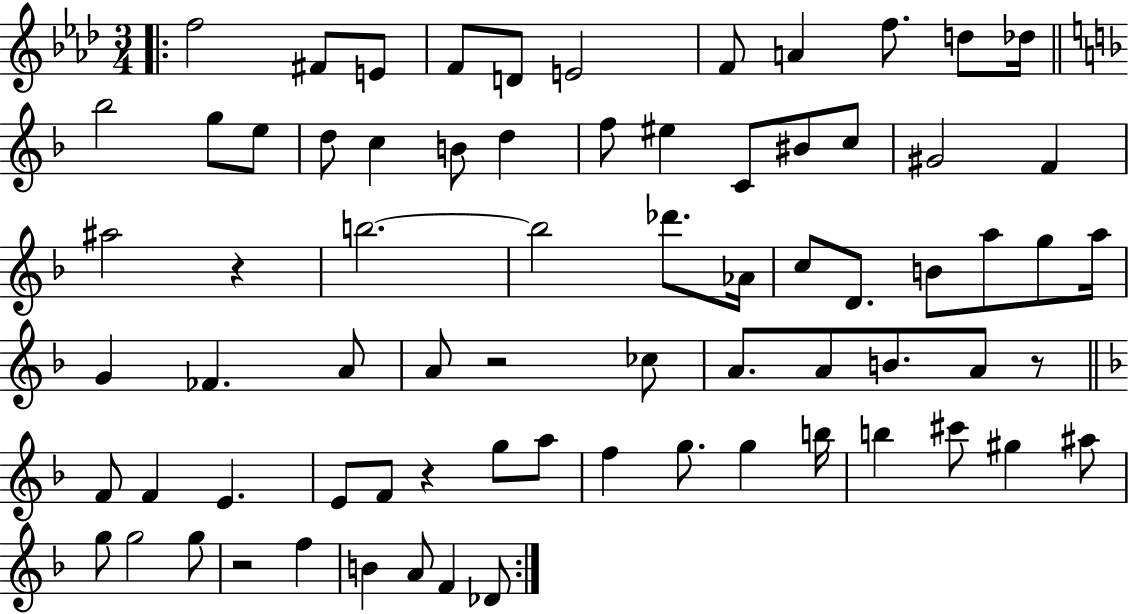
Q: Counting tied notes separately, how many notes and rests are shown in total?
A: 73